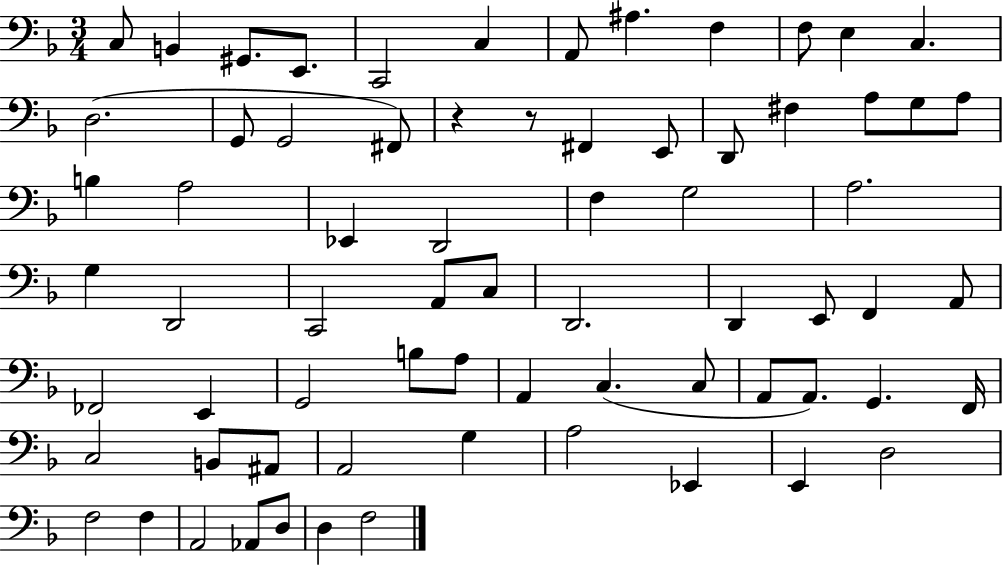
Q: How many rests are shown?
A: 2